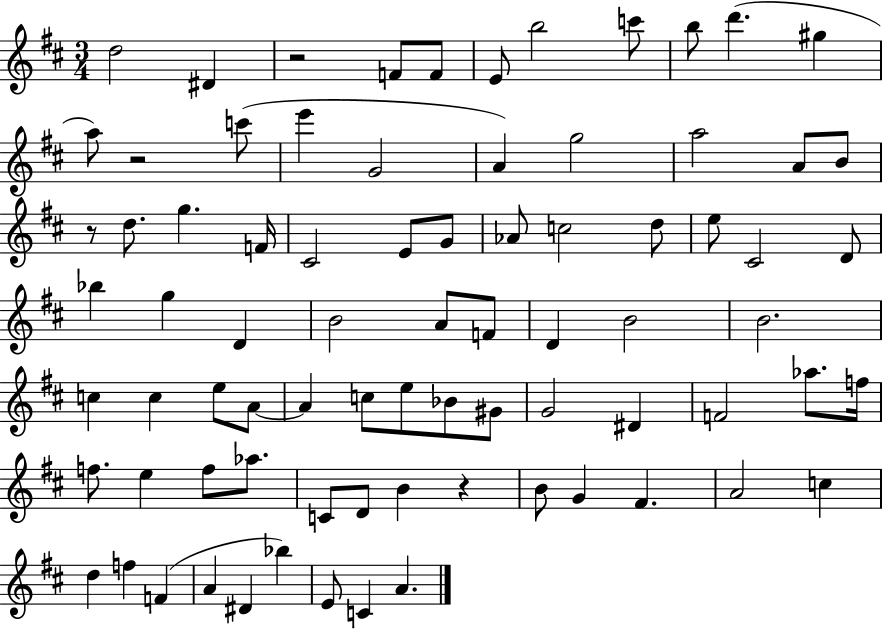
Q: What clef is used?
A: treble